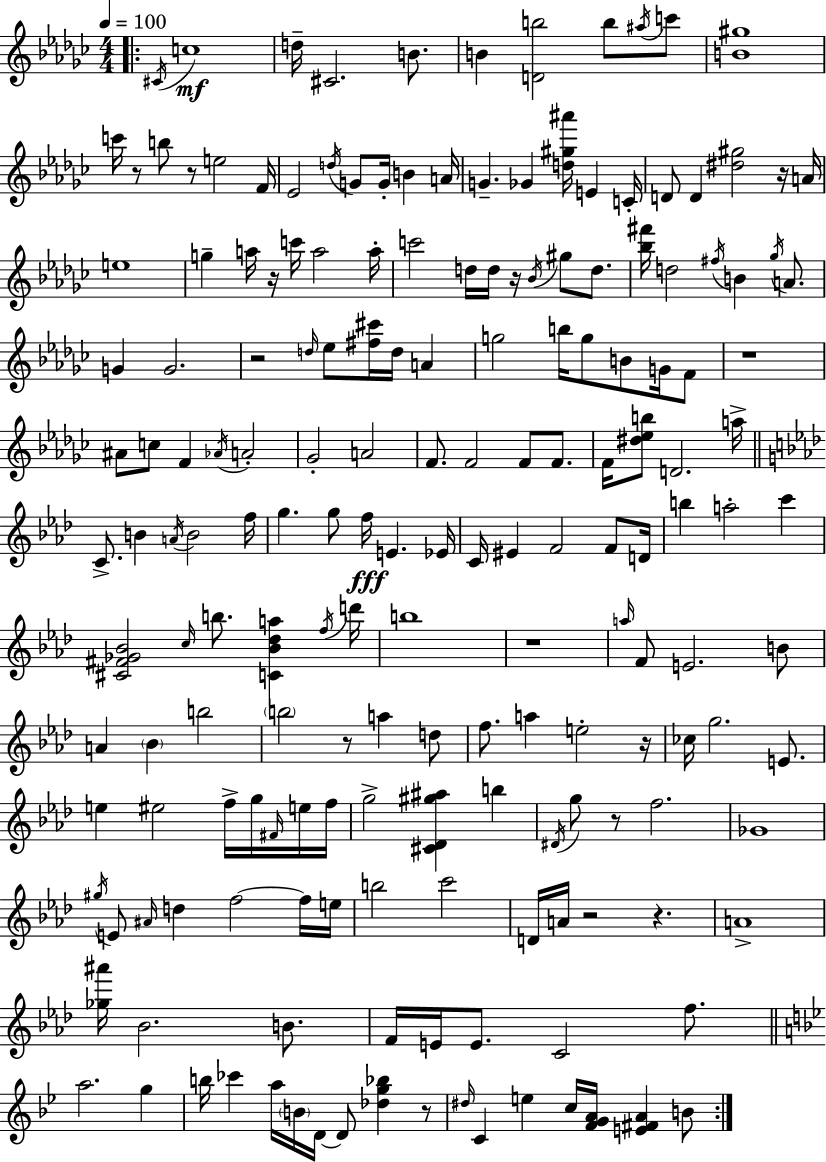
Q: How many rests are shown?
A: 14